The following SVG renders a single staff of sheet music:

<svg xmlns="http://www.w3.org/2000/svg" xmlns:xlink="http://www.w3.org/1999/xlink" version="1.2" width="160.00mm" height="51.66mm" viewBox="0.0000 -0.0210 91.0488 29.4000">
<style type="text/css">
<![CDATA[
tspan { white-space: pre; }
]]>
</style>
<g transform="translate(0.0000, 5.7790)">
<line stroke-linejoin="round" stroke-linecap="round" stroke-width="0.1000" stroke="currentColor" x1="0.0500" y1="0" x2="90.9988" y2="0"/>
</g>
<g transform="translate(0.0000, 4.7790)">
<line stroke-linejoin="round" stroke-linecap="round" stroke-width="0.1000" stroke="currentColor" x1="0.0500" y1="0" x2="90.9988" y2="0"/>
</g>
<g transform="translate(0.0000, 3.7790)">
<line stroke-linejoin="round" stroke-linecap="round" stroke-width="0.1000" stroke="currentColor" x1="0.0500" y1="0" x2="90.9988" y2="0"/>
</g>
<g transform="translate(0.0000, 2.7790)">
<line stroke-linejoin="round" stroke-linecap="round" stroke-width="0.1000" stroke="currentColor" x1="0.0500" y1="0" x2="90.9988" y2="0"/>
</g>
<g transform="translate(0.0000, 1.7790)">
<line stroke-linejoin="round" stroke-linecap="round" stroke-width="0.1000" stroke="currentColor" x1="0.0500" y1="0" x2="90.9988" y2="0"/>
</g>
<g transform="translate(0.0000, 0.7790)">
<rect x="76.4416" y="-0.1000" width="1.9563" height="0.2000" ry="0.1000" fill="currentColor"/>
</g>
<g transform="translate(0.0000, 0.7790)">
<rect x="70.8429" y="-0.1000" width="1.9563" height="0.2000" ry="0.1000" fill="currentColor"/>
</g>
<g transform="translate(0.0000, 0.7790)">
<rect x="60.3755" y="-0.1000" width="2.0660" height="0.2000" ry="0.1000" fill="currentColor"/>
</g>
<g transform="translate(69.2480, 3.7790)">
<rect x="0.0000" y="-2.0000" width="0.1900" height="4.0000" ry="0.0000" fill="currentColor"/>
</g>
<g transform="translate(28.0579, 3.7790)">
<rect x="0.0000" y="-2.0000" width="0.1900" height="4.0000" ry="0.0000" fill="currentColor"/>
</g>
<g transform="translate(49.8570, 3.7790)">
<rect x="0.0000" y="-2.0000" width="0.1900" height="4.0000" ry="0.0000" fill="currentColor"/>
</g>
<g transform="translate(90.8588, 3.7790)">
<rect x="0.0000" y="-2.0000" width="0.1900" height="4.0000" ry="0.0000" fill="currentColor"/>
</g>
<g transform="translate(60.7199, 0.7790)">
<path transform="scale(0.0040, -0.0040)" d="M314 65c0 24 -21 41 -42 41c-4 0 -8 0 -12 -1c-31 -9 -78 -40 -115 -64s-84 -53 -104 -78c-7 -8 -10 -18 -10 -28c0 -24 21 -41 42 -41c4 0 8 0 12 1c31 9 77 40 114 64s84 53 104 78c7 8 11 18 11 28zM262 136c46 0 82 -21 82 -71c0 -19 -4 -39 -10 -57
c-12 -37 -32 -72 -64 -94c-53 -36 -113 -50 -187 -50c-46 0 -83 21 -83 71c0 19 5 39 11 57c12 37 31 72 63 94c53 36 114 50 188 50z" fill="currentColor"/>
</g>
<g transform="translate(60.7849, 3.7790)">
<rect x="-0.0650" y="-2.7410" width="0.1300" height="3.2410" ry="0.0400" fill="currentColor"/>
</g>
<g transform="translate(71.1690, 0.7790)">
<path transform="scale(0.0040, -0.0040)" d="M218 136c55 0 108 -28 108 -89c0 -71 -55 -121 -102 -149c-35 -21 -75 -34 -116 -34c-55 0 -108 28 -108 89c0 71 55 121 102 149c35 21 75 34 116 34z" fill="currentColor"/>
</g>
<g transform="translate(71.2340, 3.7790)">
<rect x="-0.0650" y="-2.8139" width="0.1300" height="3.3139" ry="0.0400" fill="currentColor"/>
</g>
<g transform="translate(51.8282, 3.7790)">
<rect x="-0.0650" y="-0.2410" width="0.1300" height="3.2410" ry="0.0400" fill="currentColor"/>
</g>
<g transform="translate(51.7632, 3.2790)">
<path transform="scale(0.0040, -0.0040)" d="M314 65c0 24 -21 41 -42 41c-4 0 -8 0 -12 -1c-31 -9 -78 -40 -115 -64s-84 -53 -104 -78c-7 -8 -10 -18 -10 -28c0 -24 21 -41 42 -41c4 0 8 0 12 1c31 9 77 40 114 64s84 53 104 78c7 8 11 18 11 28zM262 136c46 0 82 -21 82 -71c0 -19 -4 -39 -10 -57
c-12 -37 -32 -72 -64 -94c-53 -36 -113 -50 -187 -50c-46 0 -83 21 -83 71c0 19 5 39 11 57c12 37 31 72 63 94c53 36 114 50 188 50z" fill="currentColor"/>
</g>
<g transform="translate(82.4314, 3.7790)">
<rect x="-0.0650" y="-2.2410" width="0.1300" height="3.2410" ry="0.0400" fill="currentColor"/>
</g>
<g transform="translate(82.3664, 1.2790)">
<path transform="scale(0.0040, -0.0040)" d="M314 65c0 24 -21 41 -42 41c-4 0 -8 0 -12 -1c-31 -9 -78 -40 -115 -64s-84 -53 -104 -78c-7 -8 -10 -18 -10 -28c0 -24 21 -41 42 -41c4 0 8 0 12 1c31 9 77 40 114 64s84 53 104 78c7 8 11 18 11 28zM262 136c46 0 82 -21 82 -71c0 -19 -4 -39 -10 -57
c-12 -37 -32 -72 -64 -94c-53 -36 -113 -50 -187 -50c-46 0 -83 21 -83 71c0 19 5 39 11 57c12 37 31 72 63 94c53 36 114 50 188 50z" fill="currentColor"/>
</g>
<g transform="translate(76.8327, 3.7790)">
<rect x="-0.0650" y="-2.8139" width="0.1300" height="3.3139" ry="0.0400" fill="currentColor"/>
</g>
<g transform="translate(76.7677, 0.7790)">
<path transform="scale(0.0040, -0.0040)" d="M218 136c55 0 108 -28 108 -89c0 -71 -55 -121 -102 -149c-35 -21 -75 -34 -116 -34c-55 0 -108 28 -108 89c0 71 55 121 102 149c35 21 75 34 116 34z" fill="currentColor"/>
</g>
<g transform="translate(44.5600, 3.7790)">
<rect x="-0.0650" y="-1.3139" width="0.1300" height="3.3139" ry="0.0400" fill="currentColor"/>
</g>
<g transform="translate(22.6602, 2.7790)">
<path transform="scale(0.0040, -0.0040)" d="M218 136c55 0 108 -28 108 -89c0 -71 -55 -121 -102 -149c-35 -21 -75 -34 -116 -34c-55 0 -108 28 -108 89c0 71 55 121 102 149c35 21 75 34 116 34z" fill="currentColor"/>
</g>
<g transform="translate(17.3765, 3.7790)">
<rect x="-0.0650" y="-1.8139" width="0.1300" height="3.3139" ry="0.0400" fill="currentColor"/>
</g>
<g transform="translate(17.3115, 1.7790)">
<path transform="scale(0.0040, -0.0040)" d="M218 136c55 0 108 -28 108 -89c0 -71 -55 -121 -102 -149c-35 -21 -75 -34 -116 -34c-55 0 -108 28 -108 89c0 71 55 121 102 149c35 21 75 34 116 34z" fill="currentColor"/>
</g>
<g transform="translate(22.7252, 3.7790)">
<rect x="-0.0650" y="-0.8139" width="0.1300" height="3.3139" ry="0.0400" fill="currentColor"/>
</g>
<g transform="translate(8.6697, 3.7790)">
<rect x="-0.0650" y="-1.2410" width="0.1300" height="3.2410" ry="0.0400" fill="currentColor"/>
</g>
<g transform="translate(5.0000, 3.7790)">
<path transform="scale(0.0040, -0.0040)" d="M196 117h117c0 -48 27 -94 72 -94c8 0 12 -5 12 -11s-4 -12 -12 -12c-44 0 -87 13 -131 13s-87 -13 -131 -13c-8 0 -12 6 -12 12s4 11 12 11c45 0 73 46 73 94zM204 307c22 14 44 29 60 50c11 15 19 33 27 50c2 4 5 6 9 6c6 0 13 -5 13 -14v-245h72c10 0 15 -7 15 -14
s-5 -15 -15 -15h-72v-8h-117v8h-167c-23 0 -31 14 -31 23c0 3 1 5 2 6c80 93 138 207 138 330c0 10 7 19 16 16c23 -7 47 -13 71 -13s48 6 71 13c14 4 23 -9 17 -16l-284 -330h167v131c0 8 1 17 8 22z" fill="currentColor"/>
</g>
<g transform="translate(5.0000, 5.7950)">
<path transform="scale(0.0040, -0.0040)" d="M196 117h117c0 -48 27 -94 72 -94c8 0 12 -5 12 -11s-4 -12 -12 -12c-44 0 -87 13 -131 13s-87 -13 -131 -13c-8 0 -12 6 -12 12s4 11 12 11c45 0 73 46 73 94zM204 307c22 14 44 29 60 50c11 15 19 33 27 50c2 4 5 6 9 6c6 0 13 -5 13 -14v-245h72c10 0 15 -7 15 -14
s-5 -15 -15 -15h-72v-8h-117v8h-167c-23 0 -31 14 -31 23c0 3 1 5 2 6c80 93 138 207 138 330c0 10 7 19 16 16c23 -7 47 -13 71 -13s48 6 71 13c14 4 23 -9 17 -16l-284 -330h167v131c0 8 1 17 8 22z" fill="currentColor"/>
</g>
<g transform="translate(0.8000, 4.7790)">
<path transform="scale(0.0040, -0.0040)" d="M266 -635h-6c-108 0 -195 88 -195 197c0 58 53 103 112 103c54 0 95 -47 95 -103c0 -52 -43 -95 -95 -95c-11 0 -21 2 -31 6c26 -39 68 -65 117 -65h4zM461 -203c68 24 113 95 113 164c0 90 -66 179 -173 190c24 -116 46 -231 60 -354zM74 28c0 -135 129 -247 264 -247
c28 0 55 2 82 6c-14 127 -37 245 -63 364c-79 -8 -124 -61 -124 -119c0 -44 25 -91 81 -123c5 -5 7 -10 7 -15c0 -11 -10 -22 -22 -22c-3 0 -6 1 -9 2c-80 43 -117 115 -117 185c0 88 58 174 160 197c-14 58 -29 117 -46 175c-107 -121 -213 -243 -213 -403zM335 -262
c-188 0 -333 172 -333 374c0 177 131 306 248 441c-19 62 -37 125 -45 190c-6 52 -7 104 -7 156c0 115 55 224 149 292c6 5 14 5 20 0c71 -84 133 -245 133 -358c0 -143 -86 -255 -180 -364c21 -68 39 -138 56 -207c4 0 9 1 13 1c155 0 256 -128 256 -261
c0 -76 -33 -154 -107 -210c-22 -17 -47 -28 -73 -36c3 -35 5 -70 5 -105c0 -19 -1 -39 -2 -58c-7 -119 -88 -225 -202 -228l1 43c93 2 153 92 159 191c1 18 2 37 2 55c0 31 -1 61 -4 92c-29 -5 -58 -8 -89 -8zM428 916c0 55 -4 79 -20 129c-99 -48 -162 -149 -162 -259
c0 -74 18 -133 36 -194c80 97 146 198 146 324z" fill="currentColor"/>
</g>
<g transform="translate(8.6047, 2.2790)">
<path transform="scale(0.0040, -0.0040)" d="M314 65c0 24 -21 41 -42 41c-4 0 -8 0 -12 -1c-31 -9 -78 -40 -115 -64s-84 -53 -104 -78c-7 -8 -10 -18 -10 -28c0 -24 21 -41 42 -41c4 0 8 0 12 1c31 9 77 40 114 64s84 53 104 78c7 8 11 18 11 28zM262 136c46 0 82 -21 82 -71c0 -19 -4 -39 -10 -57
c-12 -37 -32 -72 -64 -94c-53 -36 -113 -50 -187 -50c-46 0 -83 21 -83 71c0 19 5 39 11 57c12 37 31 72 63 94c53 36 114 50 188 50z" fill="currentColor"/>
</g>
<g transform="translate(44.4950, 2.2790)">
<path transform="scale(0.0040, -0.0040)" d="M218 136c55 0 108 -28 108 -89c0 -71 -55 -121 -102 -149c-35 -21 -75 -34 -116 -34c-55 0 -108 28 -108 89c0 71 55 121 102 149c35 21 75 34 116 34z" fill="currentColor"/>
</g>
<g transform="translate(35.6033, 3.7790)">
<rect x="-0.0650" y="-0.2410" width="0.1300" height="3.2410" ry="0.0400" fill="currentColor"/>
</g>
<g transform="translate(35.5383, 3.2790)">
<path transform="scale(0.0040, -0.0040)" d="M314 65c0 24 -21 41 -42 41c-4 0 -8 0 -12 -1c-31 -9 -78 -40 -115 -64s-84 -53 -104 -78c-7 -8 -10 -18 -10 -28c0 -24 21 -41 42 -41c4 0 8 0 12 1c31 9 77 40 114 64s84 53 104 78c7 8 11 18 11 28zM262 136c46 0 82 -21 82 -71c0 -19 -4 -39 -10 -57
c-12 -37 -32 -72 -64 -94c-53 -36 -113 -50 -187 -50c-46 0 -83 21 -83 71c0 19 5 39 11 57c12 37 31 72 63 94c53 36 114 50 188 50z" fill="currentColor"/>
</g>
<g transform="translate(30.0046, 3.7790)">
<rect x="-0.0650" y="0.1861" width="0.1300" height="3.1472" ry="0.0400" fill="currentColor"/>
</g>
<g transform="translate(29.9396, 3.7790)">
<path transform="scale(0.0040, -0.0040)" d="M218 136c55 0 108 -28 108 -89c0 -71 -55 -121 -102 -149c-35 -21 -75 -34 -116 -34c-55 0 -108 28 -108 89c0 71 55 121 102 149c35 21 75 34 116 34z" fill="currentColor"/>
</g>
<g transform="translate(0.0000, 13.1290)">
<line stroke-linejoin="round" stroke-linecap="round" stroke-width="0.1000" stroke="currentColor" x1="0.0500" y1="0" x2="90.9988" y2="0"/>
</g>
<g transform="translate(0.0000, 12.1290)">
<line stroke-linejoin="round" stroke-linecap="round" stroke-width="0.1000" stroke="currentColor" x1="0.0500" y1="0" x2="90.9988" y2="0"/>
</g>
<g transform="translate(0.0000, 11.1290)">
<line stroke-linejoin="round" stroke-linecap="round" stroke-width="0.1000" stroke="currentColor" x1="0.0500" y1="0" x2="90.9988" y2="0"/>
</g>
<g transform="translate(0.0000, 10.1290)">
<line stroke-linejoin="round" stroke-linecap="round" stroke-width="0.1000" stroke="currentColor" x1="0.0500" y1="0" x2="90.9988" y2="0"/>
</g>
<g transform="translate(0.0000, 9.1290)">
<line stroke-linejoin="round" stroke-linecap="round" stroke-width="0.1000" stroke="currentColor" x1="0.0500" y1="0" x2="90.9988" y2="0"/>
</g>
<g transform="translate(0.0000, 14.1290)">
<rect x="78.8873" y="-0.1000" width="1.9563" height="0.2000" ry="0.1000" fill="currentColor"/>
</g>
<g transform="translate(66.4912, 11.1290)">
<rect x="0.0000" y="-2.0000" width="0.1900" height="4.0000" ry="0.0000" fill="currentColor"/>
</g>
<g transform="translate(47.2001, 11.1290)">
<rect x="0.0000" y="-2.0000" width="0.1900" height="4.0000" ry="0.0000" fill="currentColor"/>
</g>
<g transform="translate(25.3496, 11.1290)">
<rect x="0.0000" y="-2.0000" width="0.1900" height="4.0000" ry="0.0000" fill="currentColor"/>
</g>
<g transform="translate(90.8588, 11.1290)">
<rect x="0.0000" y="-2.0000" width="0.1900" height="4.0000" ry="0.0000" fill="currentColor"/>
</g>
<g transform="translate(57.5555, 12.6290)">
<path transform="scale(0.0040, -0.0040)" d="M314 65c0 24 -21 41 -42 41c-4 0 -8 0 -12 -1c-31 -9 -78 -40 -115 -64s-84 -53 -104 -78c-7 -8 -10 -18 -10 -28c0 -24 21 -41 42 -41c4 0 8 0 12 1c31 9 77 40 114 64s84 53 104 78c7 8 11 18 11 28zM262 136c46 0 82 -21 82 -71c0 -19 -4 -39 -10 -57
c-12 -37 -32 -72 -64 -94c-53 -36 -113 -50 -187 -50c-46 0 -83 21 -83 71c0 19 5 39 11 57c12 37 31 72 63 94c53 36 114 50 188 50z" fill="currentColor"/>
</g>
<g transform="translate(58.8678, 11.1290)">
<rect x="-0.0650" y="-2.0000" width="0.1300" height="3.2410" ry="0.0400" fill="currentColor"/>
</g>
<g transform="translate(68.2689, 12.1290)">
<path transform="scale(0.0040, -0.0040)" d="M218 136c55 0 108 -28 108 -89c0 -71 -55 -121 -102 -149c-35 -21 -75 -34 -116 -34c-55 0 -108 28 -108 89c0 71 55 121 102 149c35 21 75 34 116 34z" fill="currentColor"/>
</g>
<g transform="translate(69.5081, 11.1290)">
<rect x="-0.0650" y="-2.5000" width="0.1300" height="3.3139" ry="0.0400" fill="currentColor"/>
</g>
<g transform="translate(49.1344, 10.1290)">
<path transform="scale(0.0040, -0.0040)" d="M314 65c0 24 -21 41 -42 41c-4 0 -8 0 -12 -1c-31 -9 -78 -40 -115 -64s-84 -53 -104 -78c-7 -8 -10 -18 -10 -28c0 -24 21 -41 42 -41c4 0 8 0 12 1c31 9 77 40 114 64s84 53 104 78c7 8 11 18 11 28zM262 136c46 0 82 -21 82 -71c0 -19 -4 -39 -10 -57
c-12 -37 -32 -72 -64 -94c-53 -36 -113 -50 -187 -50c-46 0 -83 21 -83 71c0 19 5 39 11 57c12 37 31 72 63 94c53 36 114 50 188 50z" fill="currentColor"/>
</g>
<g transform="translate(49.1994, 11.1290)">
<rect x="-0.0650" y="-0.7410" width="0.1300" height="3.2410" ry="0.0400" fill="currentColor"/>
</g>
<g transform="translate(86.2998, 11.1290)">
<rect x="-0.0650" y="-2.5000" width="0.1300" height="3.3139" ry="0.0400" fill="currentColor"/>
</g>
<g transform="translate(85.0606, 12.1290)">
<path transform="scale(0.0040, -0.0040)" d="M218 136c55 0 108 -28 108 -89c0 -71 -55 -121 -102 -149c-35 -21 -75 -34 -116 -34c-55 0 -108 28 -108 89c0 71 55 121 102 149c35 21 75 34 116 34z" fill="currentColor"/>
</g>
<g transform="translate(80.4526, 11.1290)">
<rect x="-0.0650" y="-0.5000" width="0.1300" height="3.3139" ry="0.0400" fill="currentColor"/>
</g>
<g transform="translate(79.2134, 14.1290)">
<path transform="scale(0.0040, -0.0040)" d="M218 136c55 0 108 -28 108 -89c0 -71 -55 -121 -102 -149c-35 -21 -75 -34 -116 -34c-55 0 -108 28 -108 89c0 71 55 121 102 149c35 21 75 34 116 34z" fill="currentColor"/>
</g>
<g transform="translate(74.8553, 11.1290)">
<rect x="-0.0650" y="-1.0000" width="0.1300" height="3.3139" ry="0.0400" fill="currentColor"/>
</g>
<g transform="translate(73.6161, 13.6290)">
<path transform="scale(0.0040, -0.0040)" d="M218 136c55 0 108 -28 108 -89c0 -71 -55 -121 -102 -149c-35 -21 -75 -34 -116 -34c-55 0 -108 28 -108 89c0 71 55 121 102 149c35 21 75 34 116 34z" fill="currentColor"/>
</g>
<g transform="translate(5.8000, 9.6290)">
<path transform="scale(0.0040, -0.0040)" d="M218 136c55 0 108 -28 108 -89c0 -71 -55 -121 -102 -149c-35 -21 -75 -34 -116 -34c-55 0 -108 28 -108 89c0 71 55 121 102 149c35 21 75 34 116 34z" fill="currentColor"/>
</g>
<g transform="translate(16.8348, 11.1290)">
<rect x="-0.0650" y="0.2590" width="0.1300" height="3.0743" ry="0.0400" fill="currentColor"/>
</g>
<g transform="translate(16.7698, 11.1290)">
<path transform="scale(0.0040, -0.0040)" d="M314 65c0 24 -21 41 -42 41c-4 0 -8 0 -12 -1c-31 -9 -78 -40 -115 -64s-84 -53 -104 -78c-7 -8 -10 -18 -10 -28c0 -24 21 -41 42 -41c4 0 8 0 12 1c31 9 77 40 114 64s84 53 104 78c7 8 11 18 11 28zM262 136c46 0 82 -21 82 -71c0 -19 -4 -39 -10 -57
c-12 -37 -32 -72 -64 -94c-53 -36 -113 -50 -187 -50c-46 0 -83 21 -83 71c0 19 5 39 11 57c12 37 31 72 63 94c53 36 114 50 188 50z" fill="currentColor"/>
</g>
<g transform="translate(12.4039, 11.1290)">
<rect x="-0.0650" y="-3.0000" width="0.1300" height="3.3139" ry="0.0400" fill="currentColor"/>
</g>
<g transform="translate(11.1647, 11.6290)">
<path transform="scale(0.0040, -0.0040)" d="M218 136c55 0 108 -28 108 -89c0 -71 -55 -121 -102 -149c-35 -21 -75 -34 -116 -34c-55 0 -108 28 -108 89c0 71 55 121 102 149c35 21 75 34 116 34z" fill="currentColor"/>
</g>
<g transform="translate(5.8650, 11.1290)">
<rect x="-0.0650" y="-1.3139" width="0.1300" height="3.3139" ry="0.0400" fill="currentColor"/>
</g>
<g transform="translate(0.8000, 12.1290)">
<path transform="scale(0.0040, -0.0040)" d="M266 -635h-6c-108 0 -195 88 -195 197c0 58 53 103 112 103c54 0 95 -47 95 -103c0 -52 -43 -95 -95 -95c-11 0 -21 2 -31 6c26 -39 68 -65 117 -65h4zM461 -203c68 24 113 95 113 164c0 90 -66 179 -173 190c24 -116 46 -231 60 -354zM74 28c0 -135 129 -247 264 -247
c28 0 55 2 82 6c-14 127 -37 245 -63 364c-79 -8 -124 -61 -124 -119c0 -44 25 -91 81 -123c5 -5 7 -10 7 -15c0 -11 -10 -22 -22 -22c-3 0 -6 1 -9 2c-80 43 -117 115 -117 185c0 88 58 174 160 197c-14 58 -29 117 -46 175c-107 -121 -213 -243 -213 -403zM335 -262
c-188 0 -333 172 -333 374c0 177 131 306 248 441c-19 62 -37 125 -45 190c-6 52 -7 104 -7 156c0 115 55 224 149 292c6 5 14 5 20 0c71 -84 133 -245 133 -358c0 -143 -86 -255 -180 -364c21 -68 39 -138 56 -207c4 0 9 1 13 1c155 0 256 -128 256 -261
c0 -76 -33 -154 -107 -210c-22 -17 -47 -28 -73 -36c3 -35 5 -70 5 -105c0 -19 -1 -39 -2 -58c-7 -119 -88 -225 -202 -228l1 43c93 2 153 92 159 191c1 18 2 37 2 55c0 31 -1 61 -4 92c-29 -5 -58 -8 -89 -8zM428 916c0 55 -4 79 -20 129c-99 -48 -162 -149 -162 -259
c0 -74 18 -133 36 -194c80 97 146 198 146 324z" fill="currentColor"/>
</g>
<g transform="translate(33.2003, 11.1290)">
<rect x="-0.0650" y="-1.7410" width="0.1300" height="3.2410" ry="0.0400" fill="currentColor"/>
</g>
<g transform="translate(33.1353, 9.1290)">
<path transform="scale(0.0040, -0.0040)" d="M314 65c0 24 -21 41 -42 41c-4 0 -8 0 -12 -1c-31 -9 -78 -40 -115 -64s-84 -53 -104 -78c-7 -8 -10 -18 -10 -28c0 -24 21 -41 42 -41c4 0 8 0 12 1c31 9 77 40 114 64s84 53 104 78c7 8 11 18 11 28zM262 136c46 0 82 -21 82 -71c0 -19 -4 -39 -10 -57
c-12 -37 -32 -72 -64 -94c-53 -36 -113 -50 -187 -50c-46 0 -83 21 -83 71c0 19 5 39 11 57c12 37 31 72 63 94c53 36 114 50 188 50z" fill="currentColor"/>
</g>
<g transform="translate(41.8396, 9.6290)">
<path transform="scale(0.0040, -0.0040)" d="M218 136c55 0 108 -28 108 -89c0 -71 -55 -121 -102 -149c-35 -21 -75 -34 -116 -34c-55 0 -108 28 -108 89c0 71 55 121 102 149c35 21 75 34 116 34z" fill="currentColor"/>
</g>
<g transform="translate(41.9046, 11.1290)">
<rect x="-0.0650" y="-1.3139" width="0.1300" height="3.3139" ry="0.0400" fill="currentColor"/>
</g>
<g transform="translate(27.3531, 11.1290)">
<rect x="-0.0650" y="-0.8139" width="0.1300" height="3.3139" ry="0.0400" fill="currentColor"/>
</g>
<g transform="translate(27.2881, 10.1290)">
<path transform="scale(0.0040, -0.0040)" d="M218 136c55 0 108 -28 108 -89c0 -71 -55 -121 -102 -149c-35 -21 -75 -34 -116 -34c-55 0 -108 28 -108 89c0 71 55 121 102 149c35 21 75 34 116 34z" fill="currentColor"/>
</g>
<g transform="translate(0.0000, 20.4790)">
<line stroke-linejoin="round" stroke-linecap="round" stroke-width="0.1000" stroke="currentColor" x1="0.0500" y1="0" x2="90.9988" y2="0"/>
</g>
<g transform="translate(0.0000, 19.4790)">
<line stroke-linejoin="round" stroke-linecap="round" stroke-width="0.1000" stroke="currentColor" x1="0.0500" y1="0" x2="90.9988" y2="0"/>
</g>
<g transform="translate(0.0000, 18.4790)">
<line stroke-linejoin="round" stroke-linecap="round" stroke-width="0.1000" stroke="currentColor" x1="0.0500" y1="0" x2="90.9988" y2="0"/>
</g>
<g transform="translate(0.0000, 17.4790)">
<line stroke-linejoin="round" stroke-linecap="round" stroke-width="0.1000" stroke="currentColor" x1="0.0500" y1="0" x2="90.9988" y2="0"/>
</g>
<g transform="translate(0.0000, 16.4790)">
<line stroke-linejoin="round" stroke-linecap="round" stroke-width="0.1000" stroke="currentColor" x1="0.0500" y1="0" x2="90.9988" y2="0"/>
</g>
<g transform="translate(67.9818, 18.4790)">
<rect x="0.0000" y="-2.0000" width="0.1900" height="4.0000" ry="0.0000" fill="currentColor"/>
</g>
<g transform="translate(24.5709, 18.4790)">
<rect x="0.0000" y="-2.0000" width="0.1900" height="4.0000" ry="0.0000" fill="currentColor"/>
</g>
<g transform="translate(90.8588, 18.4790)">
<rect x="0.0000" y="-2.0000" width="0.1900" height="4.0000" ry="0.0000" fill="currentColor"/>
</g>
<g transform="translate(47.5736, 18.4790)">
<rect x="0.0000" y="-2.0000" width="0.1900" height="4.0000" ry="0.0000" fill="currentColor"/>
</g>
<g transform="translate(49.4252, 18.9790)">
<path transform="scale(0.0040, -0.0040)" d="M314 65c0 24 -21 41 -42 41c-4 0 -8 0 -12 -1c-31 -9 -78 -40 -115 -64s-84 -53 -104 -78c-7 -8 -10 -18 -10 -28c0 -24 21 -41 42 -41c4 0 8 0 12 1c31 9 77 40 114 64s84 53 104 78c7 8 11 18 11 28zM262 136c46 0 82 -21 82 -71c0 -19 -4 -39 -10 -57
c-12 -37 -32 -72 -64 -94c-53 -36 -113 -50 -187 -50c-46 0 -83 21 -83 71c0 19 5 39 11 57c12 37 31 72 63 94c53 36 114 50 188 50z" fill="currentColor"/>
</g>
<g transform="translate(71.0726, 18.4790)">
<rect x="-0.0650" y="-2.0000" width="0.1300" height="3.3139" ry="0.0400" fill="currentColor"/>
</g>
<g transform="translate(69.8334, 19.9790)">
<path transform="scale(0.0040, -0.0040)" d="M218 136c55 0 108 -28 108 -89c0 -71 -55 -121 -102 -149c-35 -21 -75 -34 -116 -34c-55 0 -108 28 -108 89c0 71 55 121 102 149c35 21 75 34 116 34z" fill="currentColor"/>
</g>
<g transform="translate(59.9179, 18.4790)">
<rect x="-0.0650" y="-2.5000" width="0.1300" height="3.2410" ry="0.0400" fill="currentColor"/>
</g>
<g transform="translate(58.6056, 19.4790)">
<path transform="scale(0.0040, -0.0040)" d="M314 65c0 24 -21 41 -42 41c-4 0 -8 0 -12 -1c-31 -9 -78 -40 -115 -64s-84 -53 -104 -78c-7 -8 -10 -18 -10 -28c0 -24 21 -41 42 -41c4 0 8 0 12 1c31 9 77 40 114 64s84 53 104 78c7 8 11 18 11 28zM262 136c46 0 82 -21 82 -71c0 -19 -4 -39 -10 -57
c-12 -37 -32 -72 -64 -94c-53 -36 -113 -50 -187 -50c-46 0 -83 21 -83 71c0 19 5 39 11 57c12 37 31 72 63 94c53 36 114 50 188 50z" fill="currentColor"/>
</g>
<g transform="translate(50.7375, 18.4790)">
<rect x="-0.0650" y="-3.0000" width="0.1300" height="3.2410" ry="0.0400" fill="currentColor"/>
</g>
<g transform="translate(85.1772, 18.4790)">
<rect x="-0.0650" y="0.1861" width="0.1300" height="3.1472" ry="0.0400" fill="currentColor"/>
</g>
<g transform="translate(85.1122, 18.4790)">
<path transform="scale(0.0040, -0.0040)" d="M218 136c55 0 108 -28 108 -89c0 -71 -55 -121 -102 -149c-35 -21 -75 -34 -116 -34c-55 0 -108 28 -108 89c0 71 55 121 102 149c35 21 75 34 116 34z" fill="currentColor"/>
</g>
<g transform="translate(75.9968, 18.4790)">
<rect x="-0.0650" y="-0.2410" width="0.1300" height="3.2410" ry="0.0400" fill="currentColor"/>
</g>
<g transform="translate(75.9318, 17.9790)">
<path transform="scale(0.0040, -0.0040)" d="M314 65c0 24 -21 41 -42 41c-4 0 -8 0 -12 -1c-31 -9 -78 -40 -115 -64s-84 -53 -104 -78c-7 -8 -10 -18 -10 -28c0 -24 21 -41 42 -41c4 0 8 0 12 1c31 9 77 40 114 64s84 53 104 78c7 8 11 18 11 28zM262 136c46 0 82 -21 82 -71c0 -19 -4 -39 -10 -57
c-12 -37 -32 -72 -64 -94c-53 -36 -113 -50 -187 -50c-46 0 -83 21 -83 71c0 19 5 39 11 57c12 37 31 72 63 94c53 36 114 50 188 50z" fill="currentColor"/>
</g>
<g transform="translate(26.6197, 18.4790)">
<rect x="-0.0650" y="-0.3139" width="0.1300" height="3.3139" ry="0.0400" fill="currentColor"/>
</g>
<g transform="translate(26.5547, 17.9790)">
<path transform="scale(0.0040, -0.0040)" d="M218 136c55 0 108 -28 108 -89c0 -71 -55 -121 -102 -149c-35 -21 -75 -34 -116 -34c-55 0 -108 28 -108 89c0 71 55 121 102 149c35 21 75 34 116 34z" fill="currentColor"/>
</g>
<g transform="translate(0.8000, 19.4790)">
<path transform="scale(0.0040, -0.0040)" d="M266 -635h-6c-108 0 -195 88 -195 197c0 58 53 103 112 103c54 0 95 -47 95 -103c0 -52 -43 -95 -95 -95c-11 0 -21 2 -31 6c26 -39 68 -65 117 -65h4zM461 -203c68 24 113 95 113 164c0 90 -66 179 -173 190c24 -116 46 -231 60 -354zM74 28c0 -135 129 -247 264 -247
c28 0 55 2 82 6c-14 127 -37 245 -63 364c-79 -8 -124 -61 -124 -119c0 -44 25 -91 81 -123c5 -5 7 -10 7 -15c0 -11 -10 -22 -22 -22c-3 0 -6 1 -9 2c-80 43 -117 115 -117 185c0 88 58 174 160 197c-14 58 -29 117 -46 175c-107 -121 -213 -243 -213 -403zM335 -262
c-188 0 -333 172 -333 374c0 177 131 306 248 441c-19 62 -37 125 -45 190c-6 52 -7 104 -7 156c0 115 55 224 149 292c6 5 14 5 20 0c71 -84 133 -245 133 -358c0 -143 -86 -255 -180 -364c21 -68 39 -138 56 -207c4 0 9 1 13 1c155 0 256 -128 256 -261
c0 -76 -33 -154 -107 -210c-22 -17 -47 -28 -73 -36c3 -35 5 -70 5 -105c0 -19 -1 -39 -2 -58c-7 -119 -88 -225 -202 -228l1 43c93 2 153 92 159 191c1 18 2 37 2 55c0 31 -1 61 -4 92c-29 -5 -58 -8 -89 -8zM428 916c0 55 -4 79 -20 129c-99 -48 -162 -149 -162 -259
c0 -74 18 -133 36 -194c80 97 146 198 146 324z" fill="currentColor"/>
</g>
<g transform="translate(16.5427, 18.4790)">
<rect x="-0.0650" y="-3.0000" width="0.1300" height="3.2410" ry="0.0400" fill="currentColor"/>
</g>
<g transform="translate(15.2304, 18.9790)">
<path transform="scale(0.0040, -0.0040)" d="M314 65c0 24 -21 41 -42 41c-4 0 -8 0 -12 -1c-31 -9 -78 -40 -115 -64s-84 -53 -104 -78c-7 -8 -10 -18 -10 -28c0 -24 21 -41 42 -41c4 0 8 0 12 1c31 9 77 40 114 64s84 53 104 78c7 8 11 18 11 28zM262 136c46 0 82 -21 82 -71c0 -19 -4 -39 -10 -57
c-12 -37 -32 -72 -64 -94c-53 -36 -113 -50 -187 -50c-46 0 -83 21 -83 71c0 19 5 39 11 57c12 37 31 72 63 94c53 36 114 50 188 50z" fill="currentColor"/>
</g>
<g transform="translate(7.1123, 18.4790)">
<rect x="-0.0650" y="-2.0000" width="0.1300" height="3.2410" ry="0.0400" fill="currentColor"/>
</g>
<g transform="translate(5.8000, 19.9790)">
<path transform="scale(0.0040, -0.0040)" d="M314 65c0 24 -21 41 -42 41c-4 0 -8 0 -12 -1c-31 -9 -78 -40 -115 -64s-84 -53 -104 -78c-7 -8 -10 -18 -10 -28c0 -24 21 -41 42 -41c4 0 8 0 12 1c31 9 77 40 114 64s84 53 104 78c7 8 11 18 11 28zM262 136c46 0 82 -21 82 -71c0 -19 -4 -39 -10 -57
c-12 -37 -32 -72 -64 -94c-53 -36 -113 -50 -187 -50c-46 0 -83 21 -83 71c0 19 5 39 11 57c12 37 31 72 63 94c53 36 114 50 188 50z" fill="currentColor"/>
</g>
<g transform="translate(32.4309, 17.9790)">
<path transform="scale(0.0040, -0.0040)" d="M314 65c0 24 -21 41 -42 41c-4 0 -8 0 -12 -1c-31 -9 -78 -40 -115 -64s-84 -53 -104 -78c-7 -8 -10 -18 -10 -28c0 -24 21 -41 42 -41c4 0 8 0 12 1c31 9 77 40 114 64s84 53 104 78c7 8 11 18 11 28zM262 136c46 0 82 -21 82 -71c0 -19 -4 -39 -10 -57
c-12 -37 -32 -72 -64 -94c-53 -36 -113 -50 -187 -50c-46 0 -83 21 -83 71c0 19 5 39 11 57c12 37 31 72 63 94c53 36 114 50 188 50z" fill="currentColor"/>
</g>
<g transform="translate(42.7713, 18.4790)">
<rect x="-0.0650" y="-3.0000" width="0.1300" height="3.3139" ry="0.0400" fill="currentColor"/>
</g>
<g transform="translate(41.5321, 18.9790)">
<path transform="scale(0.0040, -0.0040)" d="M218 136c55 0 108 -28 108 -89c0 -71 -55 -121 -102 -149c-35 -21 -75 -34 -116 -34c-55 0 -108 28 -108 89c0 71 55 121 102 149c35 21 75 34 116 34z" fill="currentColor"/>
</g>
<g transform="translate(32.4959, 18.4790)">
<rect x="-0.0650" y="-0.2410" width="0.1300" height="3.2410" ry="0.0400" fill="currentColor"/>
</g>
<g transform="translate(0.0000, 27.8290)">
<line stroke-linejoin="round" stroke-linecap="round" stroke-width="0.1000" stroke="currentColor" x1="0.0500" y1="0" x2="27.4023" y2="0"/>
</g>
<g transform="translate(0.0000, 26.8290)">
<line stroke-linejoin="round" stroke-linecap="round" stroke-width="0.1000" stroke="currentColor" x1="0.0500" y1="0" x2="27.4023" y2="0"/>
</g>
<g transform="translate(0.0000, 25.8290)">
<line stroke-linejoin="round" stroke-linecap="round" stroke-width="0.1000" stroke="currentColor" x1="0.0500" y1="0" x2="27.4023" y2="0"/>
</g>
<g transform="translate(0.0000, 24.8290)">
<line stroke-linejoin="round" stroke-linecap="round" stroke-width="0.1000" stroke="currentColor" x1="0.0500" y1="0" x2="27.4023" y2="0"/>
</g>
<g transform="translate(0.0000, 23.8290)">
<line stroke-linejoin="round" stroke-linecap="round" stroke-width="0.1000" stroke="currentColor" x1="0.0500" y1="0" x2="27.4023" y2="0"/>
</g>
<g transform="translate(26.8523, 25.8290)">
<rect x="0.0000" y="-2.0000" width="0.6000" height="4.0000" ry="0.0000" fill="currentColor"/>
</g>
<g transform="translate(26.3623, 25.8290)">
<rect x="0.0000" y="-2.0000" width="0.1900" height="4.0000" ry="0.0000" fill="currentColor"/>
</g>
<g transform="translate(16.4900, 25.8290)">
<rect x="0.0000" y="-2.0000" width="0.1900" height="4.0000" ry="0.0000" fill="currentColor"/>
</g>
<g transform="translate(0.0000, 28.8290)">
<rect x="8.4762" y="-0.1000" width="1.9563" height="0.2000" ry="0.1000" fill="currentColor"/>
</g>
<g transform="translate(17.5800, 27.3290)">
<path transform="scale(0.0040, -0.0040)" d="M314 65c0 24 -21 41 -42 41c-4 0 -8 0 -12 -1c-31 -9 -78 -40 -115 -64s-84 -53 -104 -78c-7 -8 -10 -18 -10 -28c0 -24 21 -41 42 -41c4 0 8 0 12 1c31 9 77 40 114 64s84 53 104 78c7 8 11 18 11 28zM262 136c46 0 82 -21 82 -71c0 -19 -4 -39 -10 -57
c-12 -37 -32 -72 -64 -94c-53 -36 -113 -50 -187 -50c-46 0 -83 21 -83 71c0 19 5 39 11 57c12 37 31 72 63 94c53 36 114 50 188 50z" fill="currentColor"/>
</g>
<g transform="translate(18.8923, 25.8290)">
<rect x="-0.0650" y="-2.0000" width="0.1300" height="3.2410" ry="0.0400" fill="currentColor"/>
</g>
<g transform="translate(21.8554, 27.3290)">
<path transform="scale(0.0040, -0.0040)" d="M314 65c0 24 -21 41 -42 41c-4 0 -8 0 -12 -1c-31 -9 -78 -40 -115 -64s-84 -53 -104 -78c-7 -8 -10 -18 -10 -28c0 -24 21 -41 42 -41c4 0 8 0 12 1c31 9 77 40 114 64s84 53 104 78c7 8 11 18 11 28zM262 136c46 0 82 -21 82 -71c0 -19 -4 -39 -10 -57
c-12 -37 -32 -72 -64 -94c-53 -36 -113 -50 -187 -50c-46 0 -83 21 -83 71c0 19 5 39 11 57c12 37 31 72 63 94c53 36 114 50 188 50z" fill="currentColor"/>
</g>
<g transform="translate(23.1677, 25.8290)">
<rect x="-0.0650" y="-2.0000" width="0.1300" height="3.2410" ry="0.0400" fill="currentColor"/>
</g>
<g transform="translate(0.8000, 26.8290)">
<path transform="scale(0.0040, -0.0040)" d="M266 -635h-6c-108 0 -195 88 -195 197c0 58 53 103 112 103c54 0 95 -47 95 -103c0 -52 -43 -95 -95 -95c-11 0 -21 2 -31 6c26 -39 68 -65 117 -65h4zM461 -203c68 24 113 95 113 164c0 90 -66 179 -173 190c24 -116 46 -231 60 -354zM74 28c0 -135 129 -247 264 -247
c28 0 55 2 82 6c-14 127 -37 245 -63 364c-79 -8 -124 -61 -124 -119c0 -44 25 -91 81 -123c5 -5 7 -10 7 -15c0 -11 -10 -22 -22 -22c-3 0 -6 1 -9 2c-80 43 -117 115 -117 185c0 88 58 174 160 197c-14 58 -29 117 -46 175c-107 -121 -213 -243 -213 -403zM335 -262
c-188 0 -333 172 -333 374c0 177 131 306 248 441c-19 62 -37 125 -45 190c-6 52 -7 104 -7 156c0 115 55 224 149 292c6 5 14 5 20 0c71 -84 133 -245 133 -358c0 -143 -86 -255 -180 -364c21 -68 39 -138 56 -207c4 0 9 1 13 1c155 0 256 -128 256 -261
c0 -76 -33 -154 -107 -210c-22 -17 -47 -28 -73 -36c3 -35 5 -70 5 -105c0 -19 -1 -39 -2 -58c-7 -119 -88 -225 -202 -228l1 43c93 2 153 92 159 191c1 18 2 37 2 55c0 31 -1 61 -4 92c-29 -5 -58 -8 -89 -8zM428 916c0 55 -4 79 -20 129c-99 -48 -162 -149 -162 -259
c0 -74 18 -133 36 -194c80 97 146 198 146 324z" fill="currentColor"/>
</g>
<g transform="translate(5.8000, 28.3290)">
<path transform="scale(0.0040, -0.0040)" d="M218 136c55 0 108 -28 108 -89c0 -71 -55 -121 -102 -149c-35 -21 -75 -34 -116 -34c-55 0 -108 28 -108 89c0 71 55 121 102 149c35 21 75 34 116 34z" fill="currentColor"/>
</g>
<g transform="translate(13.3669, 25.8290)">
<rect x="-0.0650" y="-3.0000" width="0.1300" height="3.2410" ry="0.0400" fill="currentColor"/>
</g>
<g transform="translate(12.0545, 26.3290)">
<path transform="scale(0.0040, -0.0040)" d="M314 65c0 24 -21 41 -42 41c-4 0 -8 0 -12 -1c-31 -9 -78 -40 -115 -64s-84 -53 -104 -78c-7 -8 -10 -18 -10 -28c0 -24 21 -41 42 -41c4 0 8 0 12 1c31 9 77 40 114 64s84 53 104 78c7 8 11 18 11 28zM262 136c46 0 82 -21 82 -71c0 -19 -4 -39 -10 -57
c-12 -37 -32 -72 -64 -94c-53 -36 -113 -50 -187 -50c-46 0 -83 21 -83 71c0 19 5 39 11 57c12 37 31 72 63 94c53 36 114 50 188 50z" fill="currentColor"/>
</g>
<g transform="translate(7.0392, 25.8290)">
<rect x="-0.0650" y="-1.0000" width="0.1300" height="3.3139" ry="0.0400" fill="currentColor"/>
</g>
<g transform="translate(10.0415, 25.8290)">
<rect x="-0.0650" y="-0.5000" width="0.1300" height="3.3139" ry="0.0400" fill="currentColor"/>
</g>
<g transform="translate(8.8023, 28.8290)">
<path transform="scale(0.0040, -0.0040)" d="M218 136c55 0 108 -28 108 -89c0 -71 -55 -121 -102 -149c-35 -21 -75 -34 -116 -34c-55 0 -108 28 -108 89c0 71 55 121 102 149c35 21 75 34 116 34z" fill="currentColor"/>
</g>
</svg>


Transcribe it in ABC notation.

X:1
T:
M:4/4
L:1/8
K:C
e4 f2 d2 | B2 c4 e2 | c4 a4 | a2 a2 g4 |
e2 A2 B4 | d2 f4 e2 | d4 F4 | G2 D2 C2 G2 |
F4 A4 | c2 c4 A2 | A4 G4 | F2 c4 B2 |
D2 C2 A4 | F4 F4 |]